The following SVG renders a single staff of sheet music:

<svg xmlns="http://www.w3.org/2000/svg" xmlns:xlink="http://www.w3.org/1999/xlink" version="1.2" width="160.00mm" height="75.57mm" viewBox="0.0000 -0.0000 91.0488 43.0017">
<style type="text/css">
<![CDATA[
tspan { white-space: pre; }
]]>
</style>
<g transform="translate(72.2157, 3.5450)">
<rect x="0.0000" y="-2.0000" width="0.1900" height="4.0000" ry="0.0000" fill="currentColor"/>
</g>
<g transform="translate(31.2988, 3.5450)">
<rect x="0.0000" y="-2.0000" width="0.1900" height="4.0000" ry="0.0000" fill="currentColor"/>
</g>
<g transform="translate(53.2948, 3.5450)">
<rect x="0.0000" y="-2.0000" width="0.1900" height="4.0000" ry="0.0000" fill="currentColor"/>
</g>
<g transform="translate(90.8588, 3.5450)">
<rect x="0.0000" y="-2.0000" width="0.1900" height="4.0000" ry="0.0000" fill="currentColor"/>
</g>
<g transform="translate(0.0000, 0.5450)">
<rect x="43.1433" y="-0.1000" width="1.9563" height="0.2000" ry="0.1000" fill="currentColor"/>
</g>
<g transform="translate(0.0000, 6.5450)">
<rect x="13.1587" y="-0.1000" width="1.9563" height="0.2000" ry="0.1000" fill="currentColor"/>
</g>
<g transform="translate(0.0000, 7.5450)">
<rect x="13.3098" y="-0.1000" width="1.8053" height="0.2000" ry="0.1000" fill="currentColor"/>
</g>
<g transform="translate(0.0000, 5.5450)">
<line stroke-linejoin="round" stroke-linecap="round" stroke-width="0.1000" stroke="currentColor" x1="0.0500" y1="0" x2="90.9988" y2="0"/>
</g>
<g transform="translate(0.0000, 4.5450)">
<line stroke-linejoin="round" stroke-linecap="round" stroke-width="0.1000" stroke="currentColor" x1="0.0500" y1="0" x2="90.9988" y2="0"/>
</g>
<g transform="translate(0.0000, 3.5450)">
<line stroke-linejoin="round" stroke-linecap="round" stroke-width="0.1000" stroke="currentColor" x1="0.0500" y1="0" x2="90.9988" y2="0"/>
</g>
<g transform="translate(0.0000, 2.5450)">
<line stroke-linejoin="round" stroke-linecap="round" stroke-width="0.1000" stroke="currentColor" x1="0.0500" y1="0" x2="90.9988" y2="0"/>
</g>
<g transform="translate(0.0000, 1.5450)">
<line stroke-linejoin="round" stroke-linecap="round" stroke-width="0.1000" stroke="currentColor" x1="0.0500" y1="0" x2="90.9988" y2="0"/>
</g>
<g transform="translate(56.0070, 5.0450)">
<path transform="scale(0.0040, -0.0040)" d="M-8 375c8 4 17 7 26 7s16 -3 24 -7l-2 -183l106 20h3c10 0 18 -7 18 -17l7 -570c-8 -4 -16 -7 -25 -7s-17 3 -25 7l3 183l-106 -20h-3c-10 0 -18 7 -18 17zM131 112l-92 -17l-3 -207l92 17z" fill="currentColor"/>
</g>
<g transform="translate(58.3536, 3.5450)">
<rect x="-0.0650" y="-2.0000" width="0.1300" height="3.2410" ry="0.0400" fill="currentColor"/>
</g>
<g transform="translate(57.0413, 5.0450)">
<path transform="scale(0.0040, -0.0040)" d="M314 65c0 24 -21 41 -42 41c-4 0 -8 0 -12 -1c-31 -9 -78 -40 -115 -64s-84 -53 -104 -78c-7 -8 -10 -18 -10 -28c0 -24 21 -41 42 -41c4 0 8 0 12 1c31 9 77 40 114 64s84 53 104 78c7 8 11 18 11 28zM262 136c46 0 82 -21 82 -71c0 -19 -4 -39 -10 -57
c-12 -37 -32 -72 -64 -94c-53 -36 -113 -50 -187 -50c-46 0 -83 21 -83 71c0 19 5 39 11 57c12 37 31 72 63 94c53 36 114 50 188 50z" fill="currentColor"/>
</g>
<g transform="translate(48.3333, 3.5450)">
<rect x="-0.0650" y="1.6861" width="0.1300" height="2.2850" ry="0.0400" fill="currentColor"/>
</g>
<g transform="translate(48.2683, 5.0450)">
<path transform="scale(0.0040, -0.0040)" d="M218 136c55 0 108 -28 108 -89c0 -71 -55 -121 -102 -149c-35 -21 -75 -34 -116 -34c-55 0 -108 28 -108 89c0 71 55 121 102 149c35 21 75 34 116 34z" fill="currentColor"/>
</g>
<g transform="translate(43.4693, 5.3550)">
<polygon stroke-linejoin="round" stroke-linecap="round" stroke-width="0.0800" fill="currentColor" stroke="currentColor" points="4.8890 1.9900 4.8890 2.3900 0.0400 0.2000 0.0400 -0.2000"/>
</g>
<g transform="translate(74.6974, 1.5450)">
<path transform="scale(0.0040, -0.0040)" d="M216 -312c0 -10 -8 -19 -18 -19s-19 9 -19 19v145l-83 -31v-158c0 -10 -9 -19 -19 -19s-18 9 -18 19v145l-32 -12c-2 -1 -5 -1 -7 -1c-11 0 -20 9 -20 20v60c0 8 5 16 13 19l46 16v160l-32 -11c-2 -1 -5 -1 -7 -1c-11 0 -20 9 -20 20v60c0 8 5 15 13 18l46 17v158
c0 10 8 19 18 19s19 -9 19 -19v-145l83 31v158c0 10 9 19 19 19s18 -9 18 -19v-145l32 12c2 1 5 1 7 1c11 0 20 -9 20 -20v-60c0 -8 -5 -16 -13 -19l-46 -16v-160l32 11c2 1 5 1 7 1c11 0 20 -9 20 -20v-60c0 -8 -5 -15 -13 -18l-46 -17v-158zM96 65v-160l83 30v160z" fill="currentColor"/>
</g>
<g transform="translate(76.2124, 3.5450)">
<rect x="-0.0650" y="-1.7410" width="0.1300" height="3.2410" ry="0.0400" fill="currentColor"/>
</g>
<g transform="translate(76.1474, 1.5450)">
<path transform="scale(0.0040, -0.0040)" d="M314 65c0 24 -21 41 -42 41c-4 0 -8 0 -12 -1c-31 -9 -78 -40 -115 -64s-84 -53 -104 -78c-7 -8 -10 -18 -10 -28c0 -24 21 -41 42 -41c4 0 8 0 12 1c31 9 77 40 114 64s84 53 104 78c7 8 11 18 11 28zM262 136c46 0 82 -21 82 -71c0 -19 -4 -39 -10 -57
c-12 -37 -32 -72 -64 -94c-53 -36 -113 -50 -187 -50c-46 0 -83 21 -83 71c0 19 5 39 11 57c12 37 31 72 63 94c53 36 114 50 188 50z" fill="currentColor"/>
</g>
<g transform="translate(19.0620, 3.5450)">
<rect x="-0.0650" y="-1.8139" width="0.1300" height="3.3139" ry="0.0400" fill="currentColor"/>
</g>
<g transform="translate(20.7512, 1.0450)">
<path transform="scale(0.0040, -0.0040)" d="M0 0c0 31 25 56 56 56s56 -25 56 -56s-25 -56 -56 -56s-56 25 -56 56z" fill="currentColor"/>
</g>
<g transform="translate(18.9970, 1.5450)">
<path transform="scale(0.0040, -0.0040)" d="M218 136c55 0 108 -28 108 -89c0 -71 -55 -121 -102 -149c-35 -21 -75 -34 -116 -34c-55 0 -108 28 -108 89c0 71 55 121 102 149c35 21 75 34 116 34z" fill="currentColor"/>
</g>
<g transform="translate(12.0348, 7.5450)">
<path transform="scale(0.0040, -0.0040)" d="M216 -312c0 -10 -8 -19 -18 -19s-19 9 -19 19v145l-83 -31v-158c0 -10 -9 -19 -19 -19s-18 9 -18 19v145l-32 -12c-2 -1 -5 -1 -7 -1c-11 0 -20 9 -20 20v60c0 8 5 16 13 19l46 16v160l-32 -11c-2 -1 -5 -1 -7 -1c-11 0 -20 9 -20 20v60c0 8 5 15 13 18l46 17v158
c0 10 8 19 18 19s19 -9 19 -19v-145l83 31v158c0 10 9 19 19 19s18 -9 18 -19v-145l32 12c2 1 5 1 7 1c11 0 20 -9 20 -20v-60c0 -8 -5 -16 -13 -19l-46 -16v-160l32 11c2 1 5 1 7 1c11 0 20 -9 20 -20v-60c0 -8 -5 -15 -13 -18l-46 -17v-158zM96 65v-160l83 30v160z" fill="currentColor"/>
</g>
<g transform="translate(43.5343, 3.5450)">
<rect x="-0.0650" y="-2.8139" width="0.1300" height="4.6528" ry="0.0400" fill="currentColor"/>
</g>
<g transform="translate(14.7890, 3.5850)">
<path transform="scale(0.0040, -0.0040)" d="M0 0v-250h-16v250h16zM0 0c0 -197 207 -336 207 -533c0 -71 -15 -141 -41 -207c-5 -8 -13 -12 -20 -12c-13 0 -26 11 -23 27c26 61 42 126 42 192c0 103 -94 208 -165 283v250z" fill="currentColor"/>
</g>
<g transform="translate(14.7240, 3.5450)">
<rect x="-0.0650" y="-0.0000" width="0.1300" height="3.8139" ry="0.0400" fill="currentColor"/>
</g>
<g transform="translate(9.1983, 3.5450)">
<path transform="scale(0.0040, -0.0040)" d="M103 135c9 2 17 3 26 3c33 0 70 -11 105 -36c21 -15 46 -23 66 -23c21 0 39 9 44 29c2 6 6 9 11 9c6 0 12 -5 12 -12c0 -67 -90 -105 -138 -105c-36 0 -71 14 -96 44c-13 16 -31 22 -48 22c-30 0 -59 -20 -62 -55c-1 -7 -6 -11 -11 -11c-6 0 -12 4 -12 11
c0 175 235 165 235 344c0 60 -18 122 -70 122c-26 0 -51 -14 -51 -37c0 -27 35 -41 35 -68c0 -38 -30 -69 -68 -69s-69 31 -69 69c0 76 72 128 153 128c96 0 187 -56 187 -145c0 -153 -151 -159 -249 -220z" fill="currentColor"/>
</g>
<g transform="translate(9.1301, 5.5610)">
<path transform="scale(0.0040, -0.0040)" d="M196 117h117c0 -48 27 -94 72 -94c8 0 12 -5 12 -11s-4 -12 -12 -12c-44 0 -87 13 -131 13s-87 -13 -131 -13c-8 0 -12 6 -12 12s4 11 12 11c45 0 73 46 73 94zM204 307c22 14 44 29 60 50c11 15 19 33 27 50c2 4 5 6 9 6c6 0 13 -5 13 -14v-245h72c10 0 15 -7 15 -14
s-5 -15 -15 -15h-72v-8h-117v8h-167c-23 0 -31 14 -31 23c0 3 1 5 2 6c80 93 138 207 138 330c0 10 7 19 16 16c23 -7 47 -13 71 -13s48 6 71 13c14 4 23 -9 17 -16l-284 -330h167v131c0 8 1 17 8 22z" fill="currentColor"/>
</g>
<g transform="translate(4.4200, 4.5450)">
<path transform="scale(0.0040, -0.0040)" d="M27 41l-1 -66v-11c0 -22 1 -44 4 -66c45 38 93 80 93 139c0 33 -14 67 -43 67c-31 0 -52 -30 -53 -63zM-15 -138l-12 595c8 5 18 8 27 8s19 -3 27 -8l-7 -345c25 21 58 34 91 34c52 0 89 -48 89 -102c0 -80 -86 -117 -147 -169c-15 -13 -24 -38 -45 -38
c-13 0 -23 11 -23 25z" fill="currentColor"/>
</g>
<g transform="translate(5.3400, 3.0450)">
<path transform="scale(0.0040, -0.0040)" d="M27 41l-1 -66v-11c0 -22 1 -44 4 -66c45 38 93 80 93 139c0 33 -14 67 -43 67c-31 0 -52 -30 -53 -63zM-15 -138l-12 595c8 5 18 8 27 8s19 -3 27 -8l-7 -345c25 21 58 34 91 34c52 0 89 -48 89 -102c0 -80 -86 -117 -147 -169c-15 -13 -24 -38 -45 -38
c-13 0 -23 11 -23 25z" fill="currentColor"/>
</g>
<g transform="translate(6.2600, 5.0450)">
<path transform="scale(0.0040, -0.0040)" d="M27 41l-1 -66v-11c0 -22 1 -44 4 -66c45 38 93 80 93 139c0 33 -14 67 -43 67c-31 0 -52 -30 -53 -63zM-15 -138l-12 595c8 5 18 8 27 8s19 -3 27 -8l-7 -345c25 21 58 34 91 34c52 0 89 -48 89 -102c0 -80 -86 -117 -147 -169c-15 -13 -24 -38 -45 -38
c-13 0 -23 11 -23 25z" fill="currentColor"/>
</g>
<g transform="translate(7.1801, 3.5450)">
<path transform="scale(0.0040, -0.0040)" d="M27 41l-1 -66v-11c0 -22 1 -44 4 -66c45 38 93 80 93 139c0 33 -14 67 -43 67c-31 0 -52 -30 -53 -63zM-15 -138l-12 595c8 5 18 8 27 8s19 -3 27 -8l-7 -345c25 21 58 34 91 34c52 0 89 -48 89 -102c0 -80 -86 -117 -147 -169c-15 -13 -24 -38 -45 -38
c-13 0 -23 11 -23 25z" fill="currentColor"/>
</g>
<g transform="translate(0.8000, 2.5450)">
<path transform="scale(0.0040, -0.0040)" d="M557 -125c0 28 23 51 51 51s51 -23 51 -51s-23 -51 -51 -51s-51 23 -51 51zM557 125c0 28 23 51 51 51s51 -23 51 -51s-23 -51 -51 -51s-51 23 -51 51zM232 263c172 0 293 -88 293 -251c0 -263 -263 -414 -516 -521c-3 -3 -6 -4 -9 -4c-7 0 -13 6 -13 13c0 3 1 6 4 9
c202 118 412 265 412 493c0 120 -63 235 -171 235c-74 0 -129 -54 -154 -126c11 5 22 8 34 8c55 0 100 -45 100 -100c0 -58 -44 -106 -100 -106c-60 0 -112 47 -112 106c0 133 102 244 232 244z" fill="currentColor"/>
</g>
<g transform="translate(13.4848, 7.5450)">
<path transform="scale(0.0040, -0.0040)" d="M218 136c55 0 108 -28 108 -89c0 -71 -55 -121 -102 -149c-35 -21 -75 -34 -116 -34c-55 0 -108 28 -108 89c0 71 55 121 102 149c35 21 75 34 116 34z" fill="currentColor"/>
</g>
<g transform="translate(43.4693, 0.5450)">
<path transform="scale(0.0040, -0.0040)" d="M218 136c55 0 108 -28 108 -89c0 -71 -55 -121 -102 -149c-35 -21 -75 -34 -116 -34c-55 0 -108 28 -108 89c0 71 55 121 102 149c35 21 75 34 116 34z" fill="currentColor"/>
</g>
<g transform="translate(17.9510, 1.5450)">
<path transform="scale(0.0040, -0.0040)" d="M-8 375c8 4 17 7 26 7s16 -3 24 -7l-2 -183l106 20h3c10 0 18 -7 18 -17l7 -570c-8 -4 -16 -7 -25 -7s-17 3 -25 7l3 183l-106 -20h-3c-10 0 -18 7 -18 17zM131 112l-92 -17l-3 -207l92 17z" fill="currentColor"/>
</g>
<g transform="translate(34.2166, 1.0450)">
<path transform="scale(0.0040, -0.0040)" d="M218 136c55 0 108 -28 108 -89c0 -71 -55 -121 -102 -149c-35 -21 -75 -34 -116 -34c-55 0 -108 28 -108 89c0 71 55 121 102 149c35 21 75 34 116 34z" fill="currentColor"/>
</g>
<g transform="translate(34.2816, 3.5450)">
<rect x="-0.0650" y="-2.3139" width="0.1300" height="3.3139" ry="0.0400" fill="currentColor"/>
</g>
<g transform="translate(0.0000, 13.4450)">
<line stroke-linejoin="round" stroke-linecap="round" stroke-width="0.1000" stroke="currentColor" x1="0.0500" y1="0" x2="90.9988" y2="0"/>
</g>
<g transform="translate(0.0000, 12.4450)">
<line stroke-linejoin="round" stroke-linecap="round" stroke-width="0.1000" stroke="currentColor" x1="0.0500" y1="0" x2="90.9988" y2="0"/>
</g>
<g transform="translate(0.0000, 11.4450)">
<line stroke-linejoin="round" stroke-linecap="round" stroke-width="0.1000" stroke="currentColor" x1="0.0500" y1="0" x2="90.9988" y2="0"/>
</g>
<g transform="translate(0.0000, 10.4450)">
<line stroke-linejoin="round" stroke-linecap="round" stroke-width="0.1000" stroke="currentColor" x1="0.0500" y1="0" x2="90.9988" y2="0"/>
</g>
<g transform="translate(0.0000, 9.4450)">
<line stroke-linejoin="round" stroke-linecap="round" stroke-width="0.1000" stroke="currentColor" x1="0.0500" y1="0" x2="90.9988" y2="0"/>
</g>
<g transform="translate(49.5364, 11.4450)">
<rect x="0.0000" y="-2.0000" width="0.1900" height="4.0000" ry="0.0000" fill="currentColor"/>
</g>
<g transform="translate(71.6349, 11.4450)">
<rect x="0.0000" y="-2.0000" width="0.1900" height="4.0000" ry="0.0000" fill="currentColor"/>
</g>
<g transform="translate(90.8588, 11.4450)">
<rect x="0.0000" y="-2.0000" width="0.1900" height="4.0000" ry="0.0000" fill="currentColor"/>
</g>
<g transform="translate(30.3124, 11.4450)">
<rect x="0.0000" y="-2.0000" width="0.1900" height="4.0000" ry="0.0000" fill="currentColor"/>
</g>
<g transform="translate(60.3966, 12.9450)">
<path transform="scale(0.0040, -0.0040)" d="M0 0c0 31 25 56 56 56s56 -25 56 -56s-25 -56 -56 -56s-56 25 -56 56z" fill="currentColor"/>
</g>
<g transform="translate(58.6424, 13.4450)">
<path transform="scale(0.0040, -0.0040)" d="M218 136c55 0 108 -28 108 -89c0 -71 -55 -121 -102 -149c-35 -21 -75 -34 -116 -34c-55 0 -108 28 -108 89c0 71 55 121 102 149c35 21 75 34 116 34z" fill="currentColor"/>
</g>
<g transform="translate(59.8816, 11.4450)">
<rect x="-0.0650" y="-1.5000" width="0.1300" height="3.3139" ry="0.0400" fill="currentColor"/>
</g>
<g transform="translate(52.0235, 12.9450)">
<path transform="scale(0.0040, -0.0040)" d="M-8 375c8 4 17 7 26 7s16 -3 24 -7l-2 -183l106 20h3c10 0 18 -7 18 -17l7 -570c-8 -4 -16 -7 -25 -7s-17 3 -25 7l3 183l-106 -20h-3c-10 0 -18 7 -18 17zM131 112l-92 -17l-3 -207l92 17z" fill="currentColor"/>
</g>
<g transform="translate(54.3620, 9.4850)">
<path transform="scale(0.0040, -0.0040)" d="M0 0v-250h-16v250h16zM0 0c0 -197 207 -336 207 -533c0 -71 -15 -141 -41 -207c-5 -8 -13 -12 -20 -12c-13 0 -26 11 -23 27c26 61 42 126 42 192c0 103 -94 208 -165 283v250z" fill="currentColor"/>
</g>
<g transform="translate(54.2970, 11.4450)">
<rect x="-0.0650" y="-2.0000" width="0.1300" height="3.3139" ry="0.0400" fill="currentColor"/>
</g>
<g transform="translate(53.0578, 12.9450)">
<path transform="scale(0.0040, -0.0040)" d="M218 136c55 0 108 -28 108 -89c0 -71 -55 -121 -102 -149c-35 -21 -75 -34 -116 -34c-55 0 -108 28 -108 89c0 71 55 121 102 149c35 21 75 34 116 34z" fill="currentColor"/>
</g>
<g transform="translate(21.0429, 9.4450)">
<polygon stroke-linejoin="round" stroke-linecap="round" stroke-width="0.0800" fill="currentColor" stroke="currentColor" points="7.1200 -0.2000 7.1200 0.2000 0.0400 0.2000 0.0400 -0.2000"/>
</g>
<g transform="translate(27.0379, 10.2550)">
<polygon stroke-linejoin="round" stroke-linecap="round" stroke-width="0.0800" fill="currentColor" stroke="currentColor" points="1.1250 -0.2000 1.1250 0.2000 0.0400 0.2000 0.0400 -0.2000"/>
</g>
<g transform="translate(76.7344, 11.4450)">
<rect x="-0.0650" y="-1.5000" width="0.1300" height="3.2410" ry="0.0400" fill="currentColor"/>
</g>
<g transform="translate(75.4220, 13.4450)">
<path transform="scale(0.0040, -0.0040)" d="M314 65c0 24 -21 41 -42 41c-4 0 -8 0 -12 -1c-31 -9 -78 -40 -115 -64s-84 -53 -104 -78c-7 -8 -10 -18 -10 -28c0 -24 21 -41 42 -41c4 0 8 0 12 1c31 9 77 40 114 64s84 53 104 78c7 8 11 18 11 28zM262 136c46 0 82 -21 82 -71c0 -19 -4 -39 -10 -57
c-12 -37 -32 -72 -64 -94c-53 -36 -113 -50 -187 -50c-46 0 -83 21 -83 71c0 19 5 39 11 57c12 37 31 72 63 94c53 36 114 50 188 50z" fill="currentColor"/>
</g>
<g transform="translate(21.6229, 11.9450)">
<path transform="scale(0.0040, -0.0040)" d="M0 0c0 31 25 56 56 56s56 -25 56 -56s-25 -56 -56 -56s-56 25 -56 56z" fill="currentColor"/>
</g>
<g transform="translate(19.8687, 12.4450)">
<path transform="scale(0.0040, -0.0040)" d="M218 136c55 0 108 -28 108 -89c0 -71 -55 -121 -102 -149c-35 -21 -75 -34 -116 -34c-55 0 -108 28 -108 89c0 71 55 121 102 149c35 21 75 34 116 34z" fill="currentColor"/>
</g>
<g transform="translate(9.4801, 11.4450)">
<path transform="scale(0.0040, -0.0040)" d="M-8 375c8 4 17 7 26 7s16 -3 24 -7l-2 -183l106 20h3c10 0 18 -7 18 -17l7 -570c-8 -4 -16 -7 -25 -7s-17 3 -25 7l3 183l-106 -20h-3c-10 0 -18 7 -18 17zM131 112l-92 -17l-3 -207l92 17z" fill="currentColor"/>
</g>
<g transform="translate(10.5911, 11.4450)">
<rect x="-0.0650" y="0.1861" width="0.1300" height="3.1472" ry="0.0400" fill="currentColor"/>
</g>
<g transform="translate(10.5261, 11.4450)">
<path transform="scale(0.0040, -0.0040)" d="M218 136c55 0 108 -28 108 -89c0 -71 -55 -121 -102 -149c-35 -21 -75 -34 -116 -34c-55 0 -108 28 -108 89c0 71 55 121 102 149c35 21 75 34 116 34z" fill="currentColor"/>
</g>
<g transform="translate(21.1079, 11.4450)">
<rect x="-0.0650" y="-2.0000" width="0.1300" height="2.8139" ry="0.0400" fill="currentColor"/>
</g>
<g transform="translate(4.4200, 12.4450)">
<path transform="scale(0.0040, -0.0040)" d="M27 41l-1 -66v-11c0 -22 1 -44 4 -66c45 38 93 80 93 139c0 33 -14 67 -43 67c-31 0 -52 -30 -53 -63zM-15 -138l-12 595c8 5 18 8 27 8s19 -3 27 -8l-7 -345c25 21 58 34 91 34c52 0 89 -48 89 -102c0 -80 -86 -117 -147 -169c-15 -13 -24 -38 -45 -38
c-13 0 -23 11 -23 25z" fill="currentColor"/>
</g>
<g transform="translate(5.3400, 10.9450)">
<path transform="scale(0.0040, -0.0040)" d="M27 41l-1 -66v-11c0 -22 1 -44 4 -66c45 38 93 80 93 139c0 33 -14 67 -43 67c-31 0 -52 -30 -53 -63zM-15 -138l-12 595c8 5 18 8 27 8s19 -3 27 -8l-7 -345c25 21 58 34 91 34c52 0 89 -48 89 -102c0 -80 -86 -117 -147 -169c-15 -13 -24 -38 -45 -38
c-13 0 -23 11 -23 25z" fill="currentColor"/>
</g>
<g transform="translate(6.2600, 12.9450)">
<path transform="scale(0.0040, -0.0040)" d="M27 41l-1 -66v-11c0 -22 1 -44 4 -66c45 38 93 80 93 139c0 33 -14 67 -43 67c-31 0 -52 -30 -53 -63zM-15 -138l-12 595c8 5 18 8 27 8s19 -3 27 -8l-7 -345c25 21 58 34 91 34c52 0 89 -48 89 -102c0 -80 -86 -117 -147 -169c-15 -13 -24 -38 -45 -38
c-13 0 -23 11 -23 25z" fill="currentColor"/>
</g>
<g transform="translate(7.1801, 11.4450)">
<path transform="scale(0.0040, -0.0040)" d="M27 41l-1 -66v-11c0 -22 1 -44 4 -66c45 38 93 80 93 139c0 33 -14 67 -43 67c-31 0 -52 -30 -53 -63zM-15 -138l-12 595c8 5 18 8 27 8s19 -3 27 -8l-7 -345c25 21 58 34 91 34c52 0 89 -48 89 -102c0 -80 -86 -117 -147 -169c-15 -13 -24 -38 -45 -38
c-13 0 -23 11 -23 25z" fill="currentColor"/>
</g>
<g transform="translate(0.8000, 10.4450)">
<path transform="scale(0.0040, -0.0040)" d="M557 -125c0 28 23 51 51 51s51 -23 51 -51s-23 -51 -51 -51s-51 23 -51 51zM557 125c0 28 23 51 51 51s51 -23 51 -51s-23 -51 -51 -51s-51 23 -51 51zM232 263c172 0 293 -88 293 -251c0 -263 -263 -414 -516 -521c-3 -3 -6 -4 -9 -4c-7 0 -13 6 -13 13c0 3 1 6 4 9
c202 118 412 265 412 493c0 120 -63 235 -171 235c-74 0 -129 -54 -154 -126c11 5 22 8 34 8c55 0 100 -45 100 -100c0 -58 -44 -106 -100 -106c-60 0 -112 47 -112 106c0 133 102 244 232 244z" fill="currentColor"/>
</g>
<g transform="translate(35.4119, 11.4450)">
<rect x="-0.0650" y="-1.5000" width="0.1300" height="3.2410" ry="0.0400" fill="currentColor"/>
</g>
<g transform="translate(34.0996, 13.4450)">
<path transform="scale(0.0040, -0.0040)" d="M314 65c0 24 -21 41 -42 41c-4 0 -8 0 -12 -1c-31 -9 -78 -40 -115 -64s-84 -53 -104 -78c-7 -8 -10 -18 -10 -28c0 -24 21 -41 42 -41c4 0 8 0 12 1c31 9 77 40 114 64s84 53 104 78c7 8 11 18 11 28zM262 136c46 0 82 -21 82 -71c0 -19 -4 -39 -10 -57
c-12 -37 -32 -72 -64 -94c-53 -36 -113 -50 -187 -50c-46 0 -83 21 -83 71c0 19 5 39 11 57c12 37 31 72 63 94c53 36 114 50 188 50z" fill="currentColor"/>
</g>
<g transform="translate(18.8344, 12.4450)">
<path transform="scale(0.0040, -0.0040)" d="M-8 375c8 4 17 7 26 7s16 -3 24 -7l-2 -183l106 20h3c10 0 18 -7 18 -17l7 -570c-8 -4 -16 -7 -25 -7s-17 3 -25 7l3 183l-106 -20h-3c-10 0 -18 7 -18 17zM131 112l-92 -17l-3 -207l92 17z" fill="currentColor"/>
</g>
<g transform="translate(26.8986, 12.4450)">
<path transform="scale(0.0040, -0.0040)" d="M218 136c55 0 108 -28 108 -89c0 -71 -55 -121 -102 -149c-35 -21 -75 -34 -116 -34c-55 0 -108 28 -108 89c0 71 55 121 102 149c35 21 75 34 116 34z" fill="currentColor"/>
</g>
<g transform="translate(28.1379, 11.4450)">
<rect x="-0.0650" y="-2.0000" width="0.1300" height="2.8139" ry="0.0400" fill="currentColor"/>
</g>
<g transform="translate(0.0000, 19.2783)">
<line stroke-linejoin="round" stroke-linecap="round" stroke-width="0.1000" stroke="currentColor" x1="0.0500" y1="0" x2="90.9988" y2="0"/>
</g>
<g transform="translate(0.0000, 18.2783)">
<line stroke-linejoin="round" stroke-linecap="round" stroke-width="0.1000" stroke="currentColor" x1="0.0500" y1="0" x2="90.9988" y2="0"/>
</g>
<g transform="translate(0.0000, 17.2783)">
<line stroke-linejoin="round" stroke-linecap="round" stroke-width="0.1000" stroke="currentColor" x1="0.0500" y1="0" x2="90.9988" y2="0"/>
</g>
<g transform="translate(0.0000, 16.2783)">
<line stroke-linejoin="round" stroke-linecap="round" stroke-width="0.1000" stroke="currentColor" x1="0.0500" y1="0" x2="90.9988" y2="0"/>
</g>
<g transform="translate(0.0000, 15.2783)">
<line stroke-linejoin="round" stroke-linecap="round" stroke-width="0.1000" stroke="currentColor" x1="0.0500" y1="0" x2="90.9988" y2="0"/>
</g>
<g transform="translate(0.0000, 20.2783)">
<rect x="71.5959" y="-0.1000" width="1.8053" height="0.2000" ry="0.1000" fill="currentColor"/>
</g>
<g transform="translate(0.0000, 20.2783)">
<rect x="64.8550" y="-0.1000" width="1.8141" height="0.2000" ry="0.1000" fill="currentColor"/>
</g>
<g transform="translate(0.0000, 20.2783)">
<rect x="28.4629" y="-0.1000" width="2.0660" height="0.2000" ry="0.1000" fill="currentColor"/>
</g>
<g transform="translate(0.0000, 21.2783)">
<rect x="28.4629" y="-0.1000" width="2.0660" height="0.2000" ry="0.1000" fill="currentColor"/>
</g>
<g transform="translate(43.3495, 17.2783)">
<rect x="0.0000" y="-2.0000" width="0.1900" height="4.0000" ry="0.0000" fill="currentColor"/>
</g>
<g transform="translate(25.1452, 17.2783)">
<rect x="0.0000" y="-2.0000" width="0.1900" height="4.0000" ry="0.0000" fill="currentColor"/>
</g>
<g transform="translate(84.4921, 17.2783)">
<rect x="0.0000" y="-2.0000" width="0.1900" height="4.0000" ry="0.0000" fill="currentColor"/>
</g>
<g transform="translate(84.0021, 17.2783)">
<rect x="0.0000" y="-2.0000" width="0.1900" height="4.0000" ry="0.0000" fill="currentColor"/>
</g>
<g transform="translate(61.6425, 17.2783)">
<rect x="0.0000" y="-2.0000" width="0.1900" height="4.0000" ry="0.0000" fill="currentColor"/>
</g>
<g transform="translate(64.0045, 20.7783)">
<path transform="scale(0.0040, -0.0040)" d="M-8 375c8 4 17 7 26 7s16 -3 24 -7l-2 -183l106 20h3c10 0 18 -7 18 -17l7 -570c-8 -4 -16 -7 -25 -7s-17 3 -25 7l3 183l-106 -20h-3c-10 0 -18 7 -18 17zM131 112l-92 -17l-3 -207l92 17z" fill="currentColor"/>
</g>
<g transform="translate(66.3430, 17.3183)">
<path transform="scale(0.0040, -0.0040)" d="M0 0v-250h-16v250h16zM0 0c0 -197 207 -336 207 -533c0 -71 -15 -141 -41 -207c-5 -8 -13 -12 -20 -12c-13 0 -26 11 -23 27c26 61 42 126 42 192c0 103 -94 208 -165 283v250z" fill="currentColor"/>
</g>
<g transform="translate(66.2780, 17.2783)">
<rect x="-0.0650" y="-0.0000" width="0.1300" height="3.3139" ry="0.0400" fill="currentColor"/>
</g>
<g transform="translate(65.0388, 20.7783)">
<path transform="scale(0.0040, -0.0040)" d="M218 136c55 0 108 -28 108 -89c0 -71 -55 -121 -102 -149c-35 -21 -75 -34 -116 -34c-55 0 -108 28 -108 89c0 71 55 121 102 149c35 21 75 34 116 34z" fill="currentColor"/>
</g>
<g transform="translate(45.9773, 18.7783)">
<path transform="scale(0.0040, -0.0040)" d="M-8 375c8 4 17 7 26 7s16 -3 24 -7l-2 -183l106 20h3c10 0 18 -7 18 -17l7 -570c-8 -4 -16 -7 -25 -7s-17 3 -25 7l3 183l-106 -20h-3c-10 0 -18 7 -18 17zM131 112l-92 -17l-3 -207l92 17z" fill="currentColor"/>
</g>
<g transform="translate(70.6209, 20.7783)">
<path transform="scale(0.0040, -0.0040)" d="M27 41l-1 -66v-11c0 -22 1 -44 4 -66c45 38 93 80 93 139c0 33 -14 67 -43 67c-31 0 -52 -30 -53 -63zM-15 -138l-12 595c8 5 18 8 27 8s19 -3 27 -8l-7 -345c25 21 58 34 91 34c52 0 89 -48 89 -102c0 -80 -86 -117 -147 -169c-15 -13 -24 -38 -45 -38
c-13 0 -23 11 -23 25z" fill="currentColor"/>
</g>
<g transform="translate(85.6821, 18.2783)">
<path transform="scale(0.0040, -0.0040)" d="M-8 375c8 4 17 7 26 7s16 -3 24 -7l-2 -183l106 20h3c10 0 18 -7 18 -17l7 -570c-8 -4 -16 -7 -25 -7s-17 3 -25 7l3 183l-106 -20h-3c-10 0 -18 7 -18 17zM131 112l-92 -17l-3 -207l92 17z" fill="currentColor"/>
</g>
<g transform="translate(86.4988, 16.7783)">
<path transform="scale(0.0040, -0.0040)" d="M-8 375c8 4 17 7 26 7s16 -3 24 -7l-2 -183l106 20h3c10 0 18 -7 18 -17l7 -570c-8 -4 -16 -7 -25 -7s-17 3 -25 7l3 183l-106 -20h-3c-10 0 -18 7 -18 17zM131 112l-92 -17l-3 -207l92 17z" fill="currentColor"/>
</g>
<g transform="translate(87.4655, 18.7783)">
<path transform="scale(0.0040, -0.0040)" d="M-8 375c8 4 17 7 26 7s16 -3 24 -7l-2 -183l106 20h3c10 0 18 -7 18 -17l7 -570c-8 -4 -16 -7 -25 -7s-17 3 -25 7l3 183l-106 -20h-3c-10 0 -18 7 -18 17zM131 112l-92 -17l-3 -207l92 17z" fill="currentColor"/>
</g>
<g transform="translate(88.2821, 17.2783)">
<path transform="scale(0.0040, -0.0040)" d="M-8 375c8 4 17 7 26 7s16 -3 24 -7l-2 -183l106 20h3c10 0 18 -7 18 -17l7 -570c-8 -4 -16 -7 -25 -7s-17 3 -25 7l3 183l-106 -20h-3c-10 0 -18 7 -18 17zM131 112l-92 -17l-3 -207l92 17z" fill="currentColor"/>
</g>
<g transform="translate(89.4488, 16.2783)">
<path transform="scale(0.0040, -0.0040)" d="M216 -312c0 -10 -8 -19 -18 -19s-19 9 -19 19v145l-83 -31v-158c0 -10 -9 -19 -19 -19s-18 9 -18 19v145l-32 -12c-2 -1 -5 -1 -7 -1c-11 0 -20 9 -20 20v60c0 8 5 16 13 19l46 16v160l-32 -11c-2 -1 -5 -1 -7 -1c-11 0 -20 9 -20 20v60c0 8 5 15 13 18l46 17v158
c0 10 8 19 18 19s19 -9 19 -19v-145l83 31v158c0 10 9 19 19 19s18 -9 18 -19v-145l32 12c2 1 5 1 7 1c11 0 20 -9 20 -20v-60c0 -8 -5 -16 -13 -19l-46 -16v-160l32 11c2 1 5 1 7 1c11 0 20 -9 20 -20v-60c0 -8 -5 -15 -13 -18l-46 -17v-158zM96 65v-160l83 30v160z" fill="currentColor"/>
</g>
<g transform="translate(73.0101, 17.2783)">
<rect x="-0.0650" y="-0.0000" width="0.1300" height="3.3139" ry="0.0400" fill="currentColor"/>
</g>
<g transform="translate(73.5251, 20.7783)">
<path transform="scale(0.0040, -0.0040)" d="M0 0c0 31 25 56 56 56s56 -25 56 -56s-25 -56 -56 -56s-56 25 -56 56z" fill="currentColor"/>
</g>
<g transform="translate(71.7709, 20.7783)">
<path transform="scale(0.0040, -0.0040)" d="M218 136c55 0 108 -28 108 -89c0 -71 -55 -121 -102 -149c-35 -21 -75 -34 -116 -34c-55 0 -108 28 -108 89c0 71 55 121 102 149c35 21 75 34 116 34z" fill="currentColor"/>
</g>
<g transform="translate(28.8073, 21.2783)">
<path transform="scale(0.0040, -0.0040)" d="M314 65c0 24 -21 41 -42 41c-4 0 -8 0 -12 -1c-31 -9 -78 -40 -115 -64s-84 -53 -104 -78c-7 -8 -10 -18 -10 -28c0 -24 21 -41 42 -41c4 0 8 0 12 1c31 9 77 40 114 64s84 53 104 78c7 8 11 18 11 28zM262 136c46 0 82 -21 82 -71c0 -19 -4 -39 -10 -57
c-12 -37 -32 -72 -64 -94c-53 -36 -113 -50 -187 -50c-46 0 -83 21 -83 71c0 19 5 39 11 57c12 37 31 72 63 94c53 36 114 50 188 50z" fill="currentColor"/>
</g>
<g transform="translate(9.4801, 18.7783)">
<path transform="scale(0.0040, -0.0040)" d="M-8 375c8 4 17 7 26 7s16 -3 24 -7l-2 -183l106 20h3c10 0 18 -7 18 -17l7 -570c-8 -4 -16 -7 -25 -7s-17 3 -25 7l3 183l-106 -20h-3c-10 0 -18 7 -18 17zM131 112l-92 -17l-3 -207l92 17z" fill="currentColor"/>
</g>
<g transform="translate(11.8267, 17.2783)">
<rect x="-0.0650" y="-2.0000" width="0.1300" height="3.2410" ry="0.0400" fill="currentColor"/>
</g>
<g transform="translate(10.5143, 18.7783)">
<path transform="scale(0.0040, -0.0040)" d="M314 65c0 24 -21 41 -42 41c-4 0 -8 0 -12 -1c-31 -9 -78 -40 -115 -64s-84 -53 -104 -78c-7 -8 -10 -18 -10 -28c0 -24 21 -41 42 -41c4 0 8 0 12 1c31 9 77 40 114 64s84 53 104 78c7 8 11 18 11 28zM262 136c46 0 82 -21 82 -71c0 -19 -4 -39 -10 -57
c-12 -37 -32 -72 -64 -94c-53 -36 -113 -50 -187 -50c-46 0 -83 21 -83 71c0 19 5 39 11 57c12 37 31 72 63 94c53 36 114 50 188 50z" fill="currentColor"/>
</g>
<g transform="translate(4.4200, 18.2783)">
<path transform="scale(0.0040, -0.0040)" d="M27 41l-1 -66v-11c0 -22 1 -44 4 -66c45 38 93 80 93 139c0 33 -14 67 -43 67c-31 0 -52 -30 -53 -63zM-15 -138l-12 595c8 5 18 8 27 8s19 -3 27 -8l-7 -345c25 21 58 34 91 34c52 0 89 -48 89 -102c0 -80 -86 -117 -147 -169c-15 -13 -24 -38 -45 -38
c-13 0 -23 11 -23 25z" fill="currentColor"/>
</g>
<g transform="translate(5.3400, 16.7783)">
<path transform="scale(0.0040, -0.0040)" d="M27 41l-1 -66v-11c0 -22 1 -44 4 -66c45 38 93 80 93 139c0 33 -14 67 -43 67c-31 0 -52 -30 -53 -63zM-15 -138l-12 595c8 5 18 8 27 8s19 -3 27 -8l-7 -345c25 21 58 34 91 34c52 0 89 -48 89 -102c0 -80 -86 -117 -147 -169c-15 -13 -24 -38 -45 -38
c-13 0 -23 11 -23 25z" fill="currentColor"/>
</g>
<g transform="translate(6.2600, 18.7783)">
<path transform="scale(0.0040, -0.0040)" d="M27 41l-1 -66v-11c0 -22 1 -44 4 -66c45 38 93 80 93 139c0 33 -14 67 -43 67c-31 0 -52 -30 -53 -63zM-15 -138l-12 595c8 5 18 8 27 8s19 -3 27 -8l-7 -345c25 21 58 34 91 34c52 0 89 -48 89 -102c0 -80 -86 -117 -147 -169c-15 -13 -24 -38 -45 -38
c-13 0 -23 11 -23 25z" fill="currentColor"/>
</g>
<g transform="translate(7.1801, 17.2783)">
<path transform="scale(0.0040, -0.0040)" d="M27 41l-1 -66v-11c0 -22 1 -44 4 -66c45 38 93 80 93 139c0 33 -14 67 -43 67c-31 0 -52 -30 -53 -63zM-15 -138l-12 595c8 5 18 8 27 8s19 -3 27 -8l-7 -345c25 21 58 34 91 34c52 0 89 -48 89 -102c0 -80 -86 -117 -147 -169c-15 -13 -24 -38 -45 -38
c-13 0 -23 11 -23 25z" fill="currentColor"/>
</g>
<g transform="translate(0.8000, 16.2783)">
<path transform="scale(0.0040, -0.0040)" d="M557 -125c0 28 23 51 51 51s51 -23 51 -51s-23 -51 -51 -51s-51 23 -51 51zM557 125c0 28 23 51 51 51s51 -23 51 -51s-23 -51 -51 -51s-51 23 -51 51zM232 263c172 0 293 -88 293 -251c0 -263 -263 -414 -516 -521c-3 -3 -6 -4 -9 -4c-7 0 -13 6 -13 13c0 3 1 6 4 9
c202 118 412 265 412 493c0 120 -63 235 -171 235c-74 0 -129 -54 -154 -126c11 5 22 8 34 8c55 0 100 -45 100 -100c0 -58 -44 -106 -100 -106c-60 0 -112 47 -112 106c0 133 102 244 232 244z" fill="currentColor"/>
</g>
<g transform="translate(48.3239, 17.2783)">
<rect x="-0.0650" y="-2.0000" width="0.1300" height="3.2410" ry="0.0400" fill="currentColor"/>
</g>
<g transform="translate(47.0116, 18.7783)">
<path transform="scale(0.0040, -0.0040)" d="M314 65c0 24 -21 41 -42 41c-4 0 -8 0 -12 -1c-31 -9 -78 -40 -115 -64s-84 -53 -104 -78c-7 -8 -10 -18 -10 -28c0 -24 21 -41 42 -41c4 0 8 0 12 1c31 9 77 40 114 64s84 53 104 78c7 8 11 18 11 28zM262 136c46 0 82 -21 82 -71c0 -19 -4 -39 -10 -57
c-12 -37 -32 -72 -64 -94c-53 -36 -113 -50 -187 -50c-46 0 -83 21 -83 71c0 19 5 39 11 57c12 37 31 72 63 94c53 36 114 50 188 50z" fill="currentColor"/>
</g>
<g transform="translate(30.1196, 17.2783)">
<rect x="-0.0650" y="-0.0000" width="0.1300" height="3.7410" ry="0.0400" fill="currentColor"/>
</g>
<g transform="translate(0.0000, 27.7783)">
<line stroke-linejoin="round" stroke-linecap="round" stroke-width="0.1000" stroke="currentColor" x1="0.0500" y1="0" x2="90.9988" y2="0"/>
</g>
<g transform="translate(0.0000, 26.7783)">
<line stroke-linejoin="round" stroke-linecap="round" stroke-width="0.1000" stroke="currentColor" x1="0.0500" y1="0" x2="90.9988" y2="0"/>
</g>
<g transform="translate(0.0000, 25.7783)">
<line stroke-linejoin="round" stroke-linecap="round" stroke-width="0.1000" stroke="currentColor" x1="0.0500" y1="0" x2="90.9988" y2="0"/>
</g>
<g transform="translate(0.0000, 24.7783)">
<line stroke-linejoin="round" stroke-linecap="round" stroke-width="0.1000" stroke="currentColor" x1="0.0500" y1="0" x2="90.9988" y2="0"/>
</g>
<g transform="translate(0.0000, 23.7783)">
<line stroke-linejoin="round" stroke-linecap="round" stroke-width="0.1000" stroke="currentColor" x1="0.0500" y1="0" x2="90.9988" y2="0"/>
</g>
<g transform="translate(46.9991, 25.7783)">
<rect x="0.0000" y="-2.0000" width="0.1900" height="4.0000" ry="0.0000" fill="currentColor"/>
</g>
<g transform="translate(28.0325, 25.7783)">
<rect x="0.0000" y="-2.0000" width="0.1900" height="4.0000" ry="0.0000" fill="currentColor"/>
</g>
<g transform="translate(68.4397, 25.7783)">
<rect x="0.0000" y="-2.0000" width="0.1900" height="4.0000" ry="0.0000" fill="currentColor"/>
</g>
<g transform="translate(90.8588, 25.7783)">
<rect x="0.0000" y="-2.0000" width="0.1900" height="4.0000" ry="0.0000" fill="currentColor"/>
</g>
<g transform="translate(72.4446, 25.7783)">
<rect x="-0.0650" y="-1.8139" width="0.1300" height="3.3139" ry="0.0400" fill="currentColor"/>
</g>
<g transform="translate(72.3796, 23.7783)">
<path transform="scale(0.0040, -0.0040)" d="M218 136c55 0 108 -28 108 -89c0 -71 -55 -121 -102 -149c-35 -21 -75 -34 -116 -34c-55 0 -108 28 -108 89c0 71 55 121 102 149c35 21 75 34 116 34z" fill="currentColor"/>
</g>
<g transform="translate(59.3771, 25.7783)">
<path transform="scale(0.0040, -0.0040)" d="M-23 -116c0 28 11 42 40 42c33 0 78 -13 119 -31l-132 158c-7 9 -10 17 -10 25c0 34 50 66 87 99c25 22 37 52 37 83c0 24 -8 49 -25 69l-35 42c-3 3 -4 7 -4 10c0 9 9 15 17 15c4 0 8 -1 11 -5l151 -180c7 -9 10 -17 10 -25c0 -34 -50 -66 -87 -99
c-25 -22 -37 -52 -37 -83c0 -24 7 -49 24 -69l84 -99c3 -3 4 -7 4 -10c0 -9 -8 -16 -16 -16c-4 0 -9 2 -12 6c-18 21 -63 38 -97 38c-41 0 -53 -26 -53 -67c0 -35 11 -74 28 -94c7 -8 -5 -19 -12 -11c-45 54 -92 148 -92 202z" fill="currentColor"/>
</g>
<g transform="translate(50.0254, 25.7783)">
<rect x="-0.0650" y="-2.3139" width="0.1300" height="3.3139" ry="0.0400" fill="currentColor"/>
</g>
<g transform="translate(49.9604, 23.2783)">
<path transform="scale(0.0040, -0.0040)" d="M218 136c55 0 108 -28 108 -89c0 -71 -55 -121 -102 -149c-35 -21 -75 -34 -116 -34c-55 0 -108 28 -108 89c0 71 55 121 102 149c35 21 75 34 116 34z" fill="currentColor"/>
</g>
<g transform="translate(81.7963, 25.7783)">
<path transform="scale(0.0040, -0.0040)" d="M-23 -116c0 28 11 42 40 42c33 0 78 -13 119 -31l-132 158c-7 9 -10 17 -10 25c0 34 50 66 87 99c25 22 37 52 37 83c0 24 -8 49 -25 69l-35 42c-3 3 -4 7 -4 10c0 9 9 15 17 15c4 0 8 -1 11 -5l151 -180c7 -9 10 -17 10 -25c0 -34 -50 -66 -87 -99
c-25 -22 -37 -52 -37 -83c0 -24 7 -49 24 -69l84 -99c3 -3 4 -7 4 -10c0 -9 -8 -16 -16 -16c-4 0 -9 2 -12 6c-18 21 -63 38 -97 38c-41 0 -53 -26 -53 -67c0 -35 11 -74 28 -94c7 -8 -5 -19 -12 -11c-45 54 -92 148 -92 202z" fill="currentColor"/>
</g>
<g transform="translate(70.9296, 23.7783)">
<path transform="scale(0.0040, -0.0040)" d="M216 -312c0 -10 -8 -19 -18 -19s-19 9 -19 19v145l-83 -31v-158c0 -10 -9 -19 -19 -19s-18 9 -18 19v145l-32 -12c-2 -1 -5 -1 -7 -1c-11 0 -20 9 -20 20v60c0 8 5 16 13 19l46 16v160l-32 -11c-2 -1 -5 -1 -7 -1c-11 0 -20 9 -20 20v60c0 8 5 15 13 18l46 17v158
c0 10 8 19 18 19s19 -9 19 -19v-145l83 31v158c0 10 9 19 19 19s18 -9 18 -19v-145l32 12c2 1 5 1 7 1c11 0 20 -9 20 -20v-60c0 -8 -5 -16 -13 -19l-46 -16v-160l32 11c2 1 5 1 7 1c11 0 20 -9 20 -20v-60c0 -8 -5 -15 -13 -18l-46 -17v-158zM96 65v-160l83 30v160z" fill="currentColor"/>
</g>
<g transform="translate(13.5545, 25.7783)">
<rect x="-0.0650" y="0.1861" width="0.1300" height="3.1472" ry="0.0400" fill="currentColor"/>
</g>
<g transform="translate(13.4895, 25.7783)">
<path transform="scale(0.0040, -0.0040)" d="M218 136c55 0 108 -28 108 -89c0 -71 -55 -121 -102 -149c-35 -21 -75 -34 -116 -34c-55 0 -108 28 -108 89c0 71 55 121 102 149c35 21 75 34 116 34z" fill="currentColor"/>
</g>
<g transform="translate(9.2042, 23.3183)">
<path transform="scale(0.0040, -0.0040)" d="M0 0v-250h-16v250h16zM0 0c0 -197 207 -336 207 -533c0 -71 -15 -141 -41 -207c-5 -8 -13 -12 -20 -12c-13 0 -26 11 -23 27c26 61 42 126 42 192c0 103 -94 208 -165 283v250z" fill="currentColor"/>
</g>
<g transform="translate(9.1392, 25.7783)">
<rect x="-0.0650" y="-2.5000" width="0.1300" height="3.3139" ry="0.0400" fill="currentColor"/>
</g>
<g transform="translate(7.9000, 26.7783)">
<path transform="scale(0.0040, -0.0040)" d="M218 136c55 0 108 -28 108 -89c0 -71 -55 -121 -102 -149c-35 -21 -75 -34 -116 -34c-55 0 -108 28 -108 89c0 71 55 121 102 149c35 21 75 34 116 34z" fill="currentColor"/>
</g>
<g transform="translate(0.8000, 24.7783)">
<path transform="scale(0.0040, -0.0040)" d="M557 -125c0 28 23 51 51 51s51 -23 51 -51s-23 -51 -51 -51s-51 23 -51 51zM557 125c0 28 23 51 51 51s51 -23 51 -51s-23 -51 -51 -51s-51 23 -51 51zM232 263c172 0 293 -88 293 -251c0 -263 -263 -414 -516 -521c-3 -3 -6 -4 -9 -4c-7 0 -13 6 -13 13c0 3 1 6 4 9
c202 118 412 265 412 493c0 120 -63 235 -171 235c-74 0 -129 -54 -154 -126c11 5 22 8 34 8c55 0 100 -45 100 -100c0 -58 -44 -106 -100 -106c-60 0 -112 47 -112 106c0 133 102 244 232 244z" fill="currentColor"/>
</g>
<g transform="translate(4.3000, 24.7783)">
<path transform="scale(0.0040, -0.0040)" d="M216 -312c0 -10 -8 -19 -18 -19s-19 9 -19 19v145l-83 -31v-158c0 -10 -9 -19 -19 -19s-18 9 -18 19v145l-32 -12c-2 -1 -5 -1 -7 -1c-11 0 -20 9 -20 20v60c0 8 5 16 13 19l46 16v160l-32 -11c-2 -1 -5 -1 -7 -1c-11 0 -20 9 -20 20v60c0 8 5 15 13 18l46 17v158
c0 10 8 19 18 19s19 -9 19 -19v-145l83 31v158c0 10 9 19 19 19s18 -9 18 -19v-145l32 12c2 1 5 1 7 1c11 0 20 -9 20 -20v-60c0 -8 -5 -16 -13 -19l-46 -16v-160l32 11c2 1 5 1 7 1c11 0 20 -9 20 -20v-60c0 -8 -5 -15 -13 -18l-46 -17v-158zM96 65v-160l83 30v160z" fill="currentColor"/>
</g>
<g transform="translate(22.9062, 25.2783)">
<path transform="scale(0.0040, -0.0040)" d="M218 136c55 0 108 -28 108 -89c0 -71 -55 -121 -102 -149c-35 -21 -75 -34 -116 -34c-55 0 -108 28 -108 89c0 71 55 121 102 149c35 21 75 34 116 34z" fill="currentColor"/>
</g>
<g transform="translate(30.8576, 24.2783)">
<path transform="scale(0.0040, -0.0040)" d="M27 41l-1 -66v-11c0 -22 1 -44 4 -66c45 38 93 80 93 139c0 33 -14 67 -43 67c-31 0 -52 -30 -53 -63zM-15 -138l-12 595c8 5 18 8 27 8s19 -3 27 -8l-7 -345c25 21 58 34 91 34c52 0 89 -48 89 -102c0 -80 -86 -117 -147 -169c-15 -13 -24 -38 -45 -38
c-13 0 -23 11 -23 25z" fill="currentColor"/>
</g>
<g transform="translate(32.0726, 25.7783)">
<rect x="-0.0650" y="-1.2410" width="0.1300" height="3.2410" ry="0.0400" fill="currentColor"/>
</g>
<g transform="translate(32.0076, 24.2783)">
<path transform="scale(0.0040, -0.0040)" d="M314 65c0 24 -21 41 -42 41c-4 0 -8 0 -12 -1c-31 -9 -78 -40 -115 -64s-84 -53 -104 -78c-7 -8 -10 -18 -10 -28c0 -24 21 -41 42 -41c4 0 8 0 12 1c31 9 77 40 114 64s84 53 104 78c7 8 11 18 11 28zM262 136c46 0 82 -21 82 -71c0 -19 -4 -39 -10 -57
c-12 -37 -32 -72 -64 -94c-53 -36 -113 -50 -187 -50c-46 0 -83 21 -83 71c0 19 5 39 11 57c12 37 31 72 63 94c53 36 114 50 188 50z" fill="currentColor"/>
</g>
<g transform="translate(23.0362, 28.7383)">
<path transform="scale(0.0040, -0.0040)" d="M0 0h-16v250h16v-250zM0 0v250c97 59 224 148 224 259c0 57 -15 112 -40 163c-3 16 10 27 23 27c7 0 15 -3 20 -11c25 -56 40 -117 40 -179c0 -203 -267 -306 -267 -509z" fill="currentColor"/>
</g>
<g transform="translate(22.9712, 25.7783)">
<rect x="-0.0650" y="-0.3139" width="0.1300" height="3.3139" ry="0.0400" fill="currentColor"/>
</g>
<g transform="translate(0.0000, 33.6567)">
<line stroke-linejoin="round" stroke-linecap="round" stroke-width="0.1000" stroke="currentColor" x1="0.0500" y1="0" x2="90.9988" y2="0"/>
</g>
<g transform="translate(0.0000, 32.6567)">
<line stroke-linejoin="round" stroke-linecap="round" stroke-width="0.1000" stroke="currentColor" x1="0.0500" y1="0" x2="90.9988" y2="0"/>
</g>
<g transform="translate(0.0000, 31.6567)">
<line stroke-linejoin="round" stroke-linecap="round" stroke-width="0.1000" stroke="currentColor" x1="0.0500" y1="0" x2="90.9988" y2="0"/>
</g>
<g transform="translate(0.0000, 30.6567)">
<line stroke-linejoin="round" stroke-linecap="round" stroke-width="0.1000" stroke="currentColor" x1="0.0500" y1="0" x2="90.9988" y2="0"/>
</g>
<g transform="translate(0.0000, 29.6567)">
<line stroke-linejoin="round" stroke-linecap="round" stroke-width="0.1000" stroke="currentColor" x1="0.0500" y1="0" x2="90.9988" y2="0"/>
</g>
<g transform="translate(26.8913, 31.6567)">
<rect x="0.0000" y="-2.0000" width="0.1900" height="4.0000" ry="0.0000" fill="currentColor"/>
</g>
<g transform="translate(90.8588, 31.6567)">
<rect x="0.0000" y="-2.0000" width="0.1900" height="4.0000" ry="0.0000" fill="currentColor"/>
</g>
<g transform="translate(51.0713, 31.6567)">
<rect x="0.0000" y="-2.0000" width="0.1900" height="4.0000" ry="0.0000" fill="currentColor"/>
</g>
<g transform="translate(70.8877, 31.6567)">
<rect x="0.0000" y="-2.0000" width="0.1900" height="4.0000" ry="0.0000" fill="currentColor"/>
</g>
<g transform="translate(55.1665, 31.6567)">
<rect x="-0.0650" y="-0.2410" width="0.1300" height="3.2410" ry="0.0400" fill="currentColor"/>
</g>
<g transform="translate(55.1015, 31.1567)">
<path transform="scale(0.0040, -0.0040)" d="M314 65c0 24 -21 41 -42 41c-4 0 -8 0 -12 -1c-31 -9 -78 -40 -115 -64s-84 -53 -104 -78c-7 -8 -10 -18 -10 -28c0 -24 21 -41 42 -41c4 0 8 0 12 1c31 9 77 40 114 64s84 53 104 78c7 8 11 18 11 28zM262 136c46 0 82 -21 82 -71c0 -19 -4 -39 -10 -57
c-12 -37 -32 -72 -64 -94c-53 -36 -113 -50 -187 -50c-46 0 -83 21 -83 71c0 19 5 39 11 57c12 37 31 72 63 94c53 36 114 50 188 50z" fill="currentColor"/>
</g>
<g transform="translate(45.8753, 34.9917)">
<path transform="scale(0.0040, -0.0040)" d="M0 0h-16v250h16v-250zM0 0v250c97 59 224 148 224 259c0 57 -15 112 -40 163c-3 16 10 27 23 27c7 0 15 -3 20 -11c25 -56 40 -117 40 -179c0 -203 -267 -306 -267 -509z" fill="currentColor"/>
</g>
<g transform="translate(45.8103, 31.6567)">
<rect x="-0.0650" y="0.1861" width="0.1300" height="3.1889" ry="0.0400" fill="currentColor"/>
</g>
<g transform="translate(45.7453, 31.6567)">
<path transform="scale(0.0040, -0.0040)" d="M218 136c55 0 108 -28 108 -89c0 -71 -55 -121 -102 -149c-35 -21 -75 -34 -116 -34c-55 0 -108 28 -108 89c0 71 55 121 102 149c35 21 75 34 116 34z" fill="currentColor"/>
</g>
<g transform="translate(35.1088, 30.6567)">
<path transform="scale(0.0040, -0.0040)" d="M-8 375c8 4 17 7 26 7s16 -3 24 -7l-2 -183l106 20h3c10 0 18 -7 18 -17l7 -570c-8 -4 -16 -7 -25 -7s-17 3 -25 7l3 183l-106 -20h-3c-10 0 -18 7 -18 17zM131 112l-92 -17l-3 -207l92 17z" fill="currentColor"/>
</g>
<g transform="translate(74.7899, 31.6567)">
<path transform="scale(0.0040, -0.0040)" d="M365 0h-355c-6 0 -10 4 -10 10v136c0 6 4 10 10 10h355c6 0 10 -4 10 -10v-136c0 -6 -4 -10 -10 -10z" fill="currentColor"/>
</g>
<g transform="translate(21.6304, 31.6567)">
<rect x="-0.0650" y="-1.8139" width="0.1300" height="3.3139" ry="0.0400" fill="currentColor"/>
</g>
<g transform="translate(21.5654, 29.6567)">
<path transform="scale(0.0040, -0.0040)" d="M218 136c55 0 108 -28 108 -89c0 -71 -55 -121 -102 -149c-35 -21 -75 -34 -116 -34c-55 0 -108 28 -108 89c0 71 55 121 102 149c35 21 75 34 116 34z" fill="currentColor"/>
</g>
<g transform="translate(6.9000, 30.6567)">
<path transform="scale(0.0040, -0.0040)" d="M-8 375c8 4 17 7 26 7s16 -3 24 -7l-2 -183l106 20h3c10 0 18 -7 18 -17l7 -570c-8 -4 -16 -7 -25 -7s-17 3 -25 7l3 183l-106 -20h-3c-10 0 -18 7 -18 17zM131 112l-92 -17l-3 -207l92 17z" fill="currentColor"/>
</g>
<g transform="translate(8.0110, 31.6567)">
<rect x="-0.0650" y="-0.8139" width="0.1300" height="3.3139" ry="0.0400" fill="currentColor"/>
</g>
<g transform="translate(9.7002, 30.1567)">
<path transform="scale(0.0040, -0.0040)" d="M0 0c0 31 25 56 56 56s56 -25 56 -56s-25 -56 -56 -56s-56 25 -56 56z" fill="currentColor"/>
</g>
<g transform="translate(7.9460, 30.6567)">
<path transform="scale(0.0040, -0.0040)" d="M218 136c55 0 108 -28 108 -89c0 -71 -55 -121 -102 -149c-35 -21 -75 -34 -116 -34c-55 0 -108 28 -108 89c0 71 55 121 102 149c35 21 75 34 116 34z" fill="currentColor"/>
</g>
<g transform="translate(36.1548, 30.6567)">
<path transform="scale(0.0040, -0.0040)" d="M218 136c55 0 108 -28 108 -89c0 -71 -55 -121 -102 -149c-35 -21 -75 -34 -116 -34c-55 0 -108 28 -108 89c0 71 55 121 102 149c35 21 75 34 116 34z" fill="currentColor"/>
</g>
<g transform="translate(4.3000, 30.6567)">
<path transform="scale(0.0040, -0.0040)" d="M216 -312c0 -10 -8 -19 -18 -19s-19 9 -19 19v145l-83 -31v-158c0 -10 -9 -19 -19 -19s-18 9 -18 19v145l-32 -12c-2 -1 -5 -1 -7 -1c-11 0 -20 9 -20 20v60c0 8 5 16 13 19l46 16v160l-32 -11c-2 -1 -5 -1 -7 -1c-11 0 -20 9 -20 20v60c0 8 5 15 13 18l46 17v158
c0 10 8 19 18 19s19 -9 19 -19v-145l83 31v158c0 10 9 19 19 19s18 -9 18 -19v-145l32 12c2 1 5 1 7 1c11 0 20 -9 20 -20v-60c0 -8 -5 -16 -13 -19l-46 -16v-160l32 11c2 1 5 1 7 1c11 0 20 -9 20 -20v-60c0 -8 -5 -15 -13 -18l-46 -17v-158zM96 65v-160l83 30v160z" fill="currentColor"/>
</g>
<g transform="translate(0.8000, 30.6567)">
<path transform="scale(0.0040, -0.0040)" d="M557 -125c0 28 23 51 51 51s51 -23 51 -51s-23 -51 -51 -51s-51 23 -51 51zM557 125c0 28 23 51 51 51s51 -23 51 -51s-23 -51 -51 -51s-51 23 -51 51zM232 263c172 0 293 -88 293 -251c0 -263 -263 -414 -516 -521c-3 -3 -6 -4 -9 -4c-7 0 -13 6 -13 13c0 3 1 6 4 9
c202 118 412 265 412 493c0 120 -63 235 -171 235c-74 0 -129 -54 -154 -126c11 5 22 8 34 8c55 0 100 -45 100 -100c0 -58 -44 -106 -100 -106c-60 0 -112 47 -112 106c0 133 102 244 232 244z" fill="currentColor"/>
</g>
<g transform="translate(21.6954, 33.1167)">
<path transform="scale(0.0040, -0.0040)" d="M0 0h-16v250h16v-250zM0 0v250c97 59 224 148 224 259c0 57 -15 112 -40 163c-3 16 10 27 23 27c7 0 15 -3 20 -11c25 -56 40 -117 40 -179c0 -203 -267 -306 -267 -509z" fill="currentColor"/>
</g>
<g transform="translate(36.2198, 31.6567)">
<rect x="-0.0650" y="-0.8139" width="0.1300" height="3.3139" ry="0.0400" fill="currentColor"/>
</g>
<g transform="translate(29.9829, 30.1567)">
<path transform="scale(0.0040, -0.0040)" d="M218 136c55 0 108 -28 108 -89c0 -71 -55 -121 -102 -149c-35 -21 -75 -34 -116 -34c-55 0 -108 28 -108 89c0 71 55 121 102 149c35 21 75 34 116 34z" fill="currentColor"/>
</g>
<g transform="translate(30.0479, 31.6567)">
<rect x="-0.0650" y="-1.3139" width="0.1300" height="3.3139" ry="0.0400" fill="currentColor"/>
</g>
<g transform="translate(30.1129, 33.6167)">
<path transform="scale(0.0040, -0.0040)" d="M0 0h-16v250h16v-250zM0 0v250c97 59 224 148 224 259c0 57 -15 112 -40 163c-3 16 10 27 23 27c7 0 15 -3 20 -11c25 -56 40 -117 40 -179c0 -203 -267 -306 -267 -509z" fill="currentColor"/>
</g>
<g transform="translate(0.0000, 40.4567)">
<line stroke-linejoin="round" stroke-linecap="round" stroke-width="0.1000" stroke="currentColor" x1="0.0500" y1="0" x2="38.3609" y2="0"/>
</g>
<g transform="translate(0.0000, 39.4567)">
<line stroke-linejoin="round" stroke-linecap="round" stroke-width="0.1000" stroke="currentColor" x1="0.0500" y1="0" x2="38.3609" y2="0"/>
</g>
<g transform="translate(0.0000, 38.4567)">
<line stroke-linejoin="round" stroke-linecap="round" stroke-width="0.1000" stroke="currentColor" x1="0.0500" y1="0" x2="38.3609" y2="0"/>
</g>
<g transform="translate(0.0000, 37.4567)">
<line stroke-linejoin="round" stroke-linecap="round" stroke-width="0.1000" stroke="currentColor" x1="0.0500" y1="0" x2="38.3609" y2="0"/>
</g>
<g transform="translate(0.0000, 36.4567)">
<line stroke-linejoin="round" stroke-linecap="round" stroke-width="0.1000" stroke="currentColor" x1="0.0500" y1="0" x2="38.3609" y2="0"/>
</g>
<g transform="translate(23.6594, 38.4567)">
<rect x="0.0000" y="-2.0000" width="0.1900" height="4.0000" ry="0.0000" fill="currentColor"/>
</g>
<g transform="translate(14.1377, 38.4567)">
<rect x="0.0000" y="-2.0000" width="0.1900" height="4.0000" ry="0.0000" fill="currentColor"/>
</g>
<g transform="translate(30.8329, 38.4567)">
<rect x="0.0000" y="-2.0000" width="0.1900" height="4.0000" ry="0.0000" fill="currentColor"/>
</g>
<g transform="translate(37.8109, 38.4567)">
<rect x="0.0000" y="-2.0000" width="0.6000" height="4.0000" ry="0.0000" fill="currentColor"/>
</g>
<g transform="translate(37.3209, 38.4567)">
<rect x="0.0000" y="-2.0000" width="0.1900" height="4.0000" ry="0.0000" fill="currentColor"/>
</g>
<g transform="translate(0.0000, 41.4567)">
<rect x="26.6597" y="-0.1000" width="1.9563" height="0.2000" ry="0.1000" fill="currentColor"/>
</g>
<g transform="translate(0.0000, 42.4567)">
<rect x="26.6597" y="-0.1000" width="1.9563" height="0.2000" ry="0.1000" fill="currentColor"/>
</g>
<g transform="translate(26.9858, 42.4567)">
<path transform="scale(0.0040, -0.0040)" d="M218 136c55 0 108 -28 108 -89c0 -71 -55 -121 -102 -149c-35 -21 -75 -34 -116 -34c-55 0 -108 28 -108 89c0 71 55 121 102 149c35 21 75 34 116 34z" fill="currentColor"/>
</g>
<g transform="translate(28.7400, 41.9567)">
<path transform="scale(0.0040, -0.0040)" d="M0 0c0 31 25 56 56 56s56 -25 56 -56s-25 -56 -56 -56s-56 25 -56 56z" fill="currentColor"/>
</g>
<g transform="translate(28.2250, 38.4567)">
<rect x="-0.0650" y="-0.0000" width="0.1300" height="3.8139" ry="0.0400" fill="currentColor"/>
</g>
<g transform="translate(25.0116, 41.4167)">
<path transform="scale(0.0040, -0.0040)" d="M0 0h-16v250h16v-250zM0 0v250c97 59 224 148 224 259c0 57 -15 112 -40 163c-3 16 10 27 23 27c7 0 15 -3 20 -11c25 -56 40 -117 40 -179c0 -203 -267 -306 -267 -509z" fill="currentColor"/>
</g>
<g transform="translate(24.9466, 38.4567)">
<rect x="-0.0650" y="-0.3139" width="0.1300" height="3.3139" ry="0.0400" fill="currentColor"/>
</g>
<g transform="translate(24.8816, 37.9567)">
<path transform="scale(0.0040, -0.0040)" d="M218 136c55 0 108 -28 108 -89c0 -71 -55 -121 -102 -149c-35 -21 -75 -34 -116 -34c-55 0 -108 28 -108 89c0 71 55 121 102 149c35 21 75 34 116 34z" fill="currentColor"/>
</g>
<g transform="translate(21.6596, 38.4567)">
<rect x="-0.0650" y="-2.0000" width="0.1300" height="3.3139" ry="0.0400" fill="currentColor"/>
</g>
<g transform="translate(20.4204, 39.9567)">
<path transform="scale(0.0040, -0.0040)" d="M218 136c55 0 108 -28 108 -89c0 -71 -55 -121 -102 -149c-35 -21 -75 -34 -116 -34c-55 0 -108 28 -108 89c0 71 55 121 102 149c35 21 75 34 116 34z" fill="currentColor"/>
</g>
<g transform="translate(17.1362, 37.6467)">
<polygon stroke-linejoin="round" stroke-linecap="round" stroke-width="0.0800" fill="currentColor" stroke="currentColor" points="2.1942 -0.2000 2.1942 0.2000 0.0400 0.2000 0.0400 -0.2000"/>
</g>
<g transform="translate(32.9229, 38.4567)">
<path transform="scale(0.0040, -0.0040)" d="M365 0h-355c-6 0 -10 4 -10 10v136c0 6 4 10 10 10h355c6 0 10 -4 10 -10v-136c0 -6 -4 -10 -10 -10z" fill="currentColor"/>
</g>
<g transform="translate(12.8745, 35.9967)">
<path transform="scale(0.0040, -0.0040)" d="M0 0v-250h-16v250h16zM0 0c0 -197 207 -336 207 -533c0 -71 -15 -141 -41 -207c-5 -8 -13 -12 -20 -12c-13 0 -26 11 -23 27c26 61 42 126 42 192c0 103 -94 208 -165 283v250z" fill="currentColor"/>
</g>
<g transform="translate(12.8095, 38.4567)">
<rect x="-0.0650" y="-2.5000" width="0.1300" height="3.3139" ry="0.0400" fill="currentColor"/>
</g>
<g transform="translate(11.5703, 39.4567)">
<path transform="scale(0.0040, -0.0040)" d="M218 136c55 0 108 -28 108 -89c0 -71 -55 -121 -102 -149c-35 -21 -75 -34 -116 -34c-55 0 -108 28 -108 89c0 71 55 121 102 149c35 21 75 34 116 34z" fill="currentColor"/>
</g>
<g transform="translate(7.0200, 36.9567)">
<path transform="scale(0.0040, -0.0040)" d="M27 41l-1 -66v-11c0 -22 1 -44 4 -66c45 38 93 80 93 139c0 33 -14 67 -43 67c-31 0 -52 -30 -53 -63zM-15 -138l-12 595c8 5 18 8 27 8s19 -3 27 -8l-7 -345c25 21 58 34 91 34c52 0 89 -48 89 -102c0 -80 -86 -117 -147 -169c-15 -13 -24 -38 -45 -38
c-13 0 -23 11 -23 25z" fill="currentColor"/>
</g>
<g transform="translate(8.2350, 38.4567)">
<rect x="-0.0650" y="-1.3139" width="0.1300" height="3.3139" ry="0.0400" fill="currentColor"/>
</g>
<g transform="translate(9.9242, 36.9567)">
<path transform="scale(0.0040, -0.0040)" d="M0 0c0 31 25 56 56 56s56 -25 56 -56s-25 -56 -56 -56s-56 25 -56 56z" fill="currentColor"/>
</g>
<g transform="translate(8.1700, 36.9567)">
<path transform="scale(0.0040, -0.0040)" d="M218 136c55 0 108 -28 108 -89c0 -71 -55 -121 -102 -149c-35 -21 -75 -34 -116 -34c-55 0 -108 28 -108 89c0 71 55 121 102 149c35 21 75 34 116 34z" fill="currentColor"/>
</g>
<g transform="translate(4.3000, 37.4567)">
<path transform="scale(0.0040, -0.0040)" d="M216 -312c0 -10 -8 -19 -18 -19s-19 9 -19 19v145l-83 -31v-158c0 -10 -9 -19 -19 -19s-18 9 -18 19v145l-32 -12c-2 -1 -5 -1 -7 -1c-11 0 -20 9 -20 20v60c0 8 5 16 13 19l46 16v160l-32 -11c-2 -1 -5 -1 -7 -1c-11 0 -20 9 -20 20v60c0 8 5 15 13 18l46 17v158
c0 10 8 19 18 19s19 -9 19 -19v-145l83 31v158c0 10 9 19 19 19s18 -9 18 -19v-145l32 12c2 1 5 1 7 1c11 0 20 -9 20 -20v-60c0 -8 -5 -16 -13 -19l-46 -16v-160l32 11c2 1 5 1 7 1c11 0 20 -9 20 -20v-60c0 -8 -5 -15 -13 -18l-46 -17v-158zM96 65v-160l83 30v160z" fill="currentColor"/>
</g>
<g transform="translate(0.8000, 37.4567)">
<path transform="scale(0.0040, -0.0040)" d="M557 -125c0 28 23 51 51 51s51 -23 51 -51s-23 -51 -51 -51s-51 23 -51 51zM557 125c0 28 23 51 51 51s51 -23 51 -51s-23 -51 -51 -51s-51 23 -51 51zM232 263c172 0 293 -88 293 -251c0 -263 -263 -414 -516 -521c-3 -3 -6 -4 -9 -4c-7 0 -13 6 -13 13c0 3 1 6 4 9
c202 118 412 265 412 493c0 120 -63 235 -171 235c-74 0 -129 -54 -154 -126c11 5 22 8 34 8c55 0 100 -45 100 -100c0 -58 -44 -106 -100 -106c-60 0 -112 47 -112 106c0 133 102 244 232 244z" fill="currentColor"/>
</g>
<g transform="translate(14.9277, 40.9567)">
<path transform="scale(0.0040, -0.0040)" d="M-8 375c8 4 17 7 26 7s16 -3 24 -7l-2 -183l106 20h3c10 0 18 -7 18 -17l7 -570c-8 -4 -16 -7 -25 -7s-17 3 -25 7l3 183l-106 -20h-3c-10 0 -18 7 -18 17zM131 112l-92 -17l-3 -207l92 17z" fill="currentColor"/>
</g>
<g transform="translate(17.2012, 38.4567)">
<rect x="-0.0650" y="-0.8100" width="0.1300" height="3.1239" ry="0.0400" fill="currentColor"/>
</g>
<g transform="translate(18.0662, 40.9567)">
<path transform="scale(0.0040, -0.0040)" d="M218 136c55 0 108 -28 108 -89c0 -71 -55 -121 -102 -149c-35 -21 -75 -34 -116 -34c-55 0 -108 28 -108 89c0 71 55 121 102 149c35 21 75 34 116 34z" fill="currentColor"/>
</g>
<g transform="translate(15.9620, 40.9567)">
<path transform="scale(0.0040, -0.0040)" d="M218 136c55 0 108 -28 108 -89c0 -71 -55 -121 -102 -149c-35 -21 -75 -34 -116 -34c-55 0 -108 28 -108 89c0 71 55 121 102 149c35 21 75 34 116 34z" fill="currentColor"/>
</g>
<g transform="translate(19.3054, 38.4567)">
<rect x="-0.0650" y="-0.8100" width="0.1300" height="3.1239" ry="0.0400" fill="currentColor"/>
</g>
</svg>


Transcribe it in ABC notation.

X:1
T:
M:2/4
L:1/8
K:Ab clef=bass
^C,, =A,3 | B,2 C A,, | =A,,4 | ^A,4 |
=D,2 =B,,3/2 =B,,/2 | G,,4 | =A,, G,,3 | G,,4 |
=A,,4 | C,,4 | =A,,4 | =D,, _D,,3 ||
K:G clef=bass
B,, D,2 E, | _G,4 | B,2 z2 | ^A,2 z2 |
=F,3 A, | G, =F,2 D, | E,4 | z4 |
_G,3 B,, | =F,, =F,, A,,2 | E, C,,3 | z4 |]